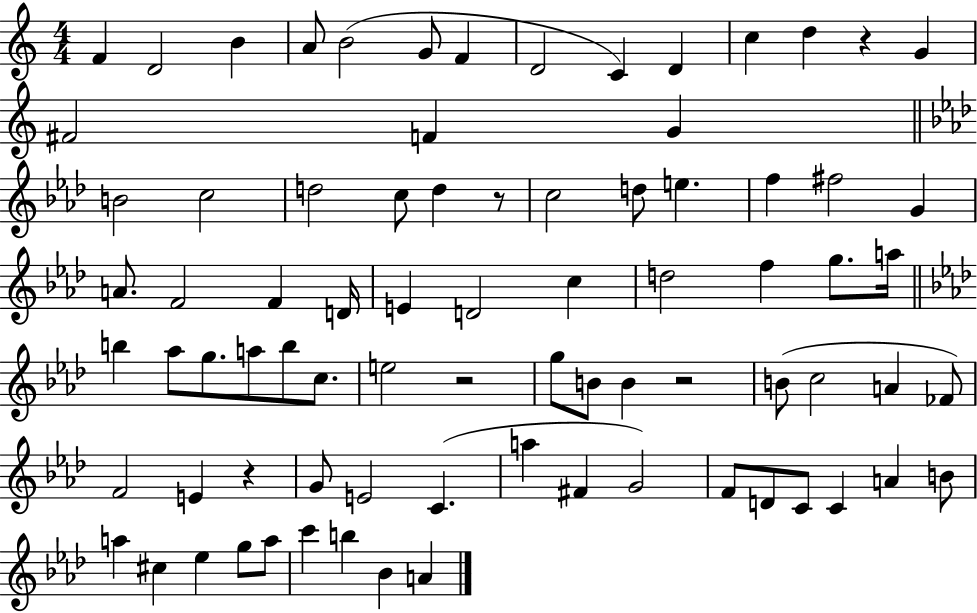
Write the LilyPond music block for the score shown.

{
  \clef treble
  \numericTimeSignature
  \time 4/4
  \key c \major
  f'4 d'2 b'4 | a'8 b'2( g'8 f'4 | d'2 c'4) d'4 | c''4 d''4 r4 g'4 | \break fis'2 f'4 g'4 | \bar "||" \break \key f \minor b'2 c''2 | d''2 c''8 d''4 r8 | c''2 d''8 e''4. | f''4 fis''2 g'4 | \break a'8. f'2 f'4 d'16 | e'4 d'2 c''4 | d''2 f''4 g''8. a''16 | \bar "||" \break \key f \minor b''4 aes''8 g''8. a''8 b''8 c''8. | e''2 r2 | g''8 b'8 b'4 r2 | b'8( c''2 a'4 fes'8) | \break f'2 e'4 r4 | g'8 e'2 c'4.( | a''4 fis'4 g'2) | f'8 d'8 c'8 c'4 a'4 b'8 | \break a''4 cis''4 ees''4 g''8 a''8 | c'''4 b''4 bes'4 a'4 | \bar "|."
}